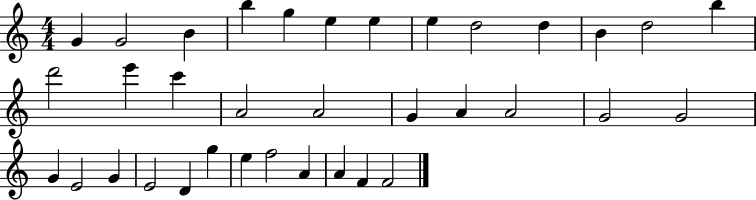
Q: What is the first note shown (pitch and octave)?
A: G4